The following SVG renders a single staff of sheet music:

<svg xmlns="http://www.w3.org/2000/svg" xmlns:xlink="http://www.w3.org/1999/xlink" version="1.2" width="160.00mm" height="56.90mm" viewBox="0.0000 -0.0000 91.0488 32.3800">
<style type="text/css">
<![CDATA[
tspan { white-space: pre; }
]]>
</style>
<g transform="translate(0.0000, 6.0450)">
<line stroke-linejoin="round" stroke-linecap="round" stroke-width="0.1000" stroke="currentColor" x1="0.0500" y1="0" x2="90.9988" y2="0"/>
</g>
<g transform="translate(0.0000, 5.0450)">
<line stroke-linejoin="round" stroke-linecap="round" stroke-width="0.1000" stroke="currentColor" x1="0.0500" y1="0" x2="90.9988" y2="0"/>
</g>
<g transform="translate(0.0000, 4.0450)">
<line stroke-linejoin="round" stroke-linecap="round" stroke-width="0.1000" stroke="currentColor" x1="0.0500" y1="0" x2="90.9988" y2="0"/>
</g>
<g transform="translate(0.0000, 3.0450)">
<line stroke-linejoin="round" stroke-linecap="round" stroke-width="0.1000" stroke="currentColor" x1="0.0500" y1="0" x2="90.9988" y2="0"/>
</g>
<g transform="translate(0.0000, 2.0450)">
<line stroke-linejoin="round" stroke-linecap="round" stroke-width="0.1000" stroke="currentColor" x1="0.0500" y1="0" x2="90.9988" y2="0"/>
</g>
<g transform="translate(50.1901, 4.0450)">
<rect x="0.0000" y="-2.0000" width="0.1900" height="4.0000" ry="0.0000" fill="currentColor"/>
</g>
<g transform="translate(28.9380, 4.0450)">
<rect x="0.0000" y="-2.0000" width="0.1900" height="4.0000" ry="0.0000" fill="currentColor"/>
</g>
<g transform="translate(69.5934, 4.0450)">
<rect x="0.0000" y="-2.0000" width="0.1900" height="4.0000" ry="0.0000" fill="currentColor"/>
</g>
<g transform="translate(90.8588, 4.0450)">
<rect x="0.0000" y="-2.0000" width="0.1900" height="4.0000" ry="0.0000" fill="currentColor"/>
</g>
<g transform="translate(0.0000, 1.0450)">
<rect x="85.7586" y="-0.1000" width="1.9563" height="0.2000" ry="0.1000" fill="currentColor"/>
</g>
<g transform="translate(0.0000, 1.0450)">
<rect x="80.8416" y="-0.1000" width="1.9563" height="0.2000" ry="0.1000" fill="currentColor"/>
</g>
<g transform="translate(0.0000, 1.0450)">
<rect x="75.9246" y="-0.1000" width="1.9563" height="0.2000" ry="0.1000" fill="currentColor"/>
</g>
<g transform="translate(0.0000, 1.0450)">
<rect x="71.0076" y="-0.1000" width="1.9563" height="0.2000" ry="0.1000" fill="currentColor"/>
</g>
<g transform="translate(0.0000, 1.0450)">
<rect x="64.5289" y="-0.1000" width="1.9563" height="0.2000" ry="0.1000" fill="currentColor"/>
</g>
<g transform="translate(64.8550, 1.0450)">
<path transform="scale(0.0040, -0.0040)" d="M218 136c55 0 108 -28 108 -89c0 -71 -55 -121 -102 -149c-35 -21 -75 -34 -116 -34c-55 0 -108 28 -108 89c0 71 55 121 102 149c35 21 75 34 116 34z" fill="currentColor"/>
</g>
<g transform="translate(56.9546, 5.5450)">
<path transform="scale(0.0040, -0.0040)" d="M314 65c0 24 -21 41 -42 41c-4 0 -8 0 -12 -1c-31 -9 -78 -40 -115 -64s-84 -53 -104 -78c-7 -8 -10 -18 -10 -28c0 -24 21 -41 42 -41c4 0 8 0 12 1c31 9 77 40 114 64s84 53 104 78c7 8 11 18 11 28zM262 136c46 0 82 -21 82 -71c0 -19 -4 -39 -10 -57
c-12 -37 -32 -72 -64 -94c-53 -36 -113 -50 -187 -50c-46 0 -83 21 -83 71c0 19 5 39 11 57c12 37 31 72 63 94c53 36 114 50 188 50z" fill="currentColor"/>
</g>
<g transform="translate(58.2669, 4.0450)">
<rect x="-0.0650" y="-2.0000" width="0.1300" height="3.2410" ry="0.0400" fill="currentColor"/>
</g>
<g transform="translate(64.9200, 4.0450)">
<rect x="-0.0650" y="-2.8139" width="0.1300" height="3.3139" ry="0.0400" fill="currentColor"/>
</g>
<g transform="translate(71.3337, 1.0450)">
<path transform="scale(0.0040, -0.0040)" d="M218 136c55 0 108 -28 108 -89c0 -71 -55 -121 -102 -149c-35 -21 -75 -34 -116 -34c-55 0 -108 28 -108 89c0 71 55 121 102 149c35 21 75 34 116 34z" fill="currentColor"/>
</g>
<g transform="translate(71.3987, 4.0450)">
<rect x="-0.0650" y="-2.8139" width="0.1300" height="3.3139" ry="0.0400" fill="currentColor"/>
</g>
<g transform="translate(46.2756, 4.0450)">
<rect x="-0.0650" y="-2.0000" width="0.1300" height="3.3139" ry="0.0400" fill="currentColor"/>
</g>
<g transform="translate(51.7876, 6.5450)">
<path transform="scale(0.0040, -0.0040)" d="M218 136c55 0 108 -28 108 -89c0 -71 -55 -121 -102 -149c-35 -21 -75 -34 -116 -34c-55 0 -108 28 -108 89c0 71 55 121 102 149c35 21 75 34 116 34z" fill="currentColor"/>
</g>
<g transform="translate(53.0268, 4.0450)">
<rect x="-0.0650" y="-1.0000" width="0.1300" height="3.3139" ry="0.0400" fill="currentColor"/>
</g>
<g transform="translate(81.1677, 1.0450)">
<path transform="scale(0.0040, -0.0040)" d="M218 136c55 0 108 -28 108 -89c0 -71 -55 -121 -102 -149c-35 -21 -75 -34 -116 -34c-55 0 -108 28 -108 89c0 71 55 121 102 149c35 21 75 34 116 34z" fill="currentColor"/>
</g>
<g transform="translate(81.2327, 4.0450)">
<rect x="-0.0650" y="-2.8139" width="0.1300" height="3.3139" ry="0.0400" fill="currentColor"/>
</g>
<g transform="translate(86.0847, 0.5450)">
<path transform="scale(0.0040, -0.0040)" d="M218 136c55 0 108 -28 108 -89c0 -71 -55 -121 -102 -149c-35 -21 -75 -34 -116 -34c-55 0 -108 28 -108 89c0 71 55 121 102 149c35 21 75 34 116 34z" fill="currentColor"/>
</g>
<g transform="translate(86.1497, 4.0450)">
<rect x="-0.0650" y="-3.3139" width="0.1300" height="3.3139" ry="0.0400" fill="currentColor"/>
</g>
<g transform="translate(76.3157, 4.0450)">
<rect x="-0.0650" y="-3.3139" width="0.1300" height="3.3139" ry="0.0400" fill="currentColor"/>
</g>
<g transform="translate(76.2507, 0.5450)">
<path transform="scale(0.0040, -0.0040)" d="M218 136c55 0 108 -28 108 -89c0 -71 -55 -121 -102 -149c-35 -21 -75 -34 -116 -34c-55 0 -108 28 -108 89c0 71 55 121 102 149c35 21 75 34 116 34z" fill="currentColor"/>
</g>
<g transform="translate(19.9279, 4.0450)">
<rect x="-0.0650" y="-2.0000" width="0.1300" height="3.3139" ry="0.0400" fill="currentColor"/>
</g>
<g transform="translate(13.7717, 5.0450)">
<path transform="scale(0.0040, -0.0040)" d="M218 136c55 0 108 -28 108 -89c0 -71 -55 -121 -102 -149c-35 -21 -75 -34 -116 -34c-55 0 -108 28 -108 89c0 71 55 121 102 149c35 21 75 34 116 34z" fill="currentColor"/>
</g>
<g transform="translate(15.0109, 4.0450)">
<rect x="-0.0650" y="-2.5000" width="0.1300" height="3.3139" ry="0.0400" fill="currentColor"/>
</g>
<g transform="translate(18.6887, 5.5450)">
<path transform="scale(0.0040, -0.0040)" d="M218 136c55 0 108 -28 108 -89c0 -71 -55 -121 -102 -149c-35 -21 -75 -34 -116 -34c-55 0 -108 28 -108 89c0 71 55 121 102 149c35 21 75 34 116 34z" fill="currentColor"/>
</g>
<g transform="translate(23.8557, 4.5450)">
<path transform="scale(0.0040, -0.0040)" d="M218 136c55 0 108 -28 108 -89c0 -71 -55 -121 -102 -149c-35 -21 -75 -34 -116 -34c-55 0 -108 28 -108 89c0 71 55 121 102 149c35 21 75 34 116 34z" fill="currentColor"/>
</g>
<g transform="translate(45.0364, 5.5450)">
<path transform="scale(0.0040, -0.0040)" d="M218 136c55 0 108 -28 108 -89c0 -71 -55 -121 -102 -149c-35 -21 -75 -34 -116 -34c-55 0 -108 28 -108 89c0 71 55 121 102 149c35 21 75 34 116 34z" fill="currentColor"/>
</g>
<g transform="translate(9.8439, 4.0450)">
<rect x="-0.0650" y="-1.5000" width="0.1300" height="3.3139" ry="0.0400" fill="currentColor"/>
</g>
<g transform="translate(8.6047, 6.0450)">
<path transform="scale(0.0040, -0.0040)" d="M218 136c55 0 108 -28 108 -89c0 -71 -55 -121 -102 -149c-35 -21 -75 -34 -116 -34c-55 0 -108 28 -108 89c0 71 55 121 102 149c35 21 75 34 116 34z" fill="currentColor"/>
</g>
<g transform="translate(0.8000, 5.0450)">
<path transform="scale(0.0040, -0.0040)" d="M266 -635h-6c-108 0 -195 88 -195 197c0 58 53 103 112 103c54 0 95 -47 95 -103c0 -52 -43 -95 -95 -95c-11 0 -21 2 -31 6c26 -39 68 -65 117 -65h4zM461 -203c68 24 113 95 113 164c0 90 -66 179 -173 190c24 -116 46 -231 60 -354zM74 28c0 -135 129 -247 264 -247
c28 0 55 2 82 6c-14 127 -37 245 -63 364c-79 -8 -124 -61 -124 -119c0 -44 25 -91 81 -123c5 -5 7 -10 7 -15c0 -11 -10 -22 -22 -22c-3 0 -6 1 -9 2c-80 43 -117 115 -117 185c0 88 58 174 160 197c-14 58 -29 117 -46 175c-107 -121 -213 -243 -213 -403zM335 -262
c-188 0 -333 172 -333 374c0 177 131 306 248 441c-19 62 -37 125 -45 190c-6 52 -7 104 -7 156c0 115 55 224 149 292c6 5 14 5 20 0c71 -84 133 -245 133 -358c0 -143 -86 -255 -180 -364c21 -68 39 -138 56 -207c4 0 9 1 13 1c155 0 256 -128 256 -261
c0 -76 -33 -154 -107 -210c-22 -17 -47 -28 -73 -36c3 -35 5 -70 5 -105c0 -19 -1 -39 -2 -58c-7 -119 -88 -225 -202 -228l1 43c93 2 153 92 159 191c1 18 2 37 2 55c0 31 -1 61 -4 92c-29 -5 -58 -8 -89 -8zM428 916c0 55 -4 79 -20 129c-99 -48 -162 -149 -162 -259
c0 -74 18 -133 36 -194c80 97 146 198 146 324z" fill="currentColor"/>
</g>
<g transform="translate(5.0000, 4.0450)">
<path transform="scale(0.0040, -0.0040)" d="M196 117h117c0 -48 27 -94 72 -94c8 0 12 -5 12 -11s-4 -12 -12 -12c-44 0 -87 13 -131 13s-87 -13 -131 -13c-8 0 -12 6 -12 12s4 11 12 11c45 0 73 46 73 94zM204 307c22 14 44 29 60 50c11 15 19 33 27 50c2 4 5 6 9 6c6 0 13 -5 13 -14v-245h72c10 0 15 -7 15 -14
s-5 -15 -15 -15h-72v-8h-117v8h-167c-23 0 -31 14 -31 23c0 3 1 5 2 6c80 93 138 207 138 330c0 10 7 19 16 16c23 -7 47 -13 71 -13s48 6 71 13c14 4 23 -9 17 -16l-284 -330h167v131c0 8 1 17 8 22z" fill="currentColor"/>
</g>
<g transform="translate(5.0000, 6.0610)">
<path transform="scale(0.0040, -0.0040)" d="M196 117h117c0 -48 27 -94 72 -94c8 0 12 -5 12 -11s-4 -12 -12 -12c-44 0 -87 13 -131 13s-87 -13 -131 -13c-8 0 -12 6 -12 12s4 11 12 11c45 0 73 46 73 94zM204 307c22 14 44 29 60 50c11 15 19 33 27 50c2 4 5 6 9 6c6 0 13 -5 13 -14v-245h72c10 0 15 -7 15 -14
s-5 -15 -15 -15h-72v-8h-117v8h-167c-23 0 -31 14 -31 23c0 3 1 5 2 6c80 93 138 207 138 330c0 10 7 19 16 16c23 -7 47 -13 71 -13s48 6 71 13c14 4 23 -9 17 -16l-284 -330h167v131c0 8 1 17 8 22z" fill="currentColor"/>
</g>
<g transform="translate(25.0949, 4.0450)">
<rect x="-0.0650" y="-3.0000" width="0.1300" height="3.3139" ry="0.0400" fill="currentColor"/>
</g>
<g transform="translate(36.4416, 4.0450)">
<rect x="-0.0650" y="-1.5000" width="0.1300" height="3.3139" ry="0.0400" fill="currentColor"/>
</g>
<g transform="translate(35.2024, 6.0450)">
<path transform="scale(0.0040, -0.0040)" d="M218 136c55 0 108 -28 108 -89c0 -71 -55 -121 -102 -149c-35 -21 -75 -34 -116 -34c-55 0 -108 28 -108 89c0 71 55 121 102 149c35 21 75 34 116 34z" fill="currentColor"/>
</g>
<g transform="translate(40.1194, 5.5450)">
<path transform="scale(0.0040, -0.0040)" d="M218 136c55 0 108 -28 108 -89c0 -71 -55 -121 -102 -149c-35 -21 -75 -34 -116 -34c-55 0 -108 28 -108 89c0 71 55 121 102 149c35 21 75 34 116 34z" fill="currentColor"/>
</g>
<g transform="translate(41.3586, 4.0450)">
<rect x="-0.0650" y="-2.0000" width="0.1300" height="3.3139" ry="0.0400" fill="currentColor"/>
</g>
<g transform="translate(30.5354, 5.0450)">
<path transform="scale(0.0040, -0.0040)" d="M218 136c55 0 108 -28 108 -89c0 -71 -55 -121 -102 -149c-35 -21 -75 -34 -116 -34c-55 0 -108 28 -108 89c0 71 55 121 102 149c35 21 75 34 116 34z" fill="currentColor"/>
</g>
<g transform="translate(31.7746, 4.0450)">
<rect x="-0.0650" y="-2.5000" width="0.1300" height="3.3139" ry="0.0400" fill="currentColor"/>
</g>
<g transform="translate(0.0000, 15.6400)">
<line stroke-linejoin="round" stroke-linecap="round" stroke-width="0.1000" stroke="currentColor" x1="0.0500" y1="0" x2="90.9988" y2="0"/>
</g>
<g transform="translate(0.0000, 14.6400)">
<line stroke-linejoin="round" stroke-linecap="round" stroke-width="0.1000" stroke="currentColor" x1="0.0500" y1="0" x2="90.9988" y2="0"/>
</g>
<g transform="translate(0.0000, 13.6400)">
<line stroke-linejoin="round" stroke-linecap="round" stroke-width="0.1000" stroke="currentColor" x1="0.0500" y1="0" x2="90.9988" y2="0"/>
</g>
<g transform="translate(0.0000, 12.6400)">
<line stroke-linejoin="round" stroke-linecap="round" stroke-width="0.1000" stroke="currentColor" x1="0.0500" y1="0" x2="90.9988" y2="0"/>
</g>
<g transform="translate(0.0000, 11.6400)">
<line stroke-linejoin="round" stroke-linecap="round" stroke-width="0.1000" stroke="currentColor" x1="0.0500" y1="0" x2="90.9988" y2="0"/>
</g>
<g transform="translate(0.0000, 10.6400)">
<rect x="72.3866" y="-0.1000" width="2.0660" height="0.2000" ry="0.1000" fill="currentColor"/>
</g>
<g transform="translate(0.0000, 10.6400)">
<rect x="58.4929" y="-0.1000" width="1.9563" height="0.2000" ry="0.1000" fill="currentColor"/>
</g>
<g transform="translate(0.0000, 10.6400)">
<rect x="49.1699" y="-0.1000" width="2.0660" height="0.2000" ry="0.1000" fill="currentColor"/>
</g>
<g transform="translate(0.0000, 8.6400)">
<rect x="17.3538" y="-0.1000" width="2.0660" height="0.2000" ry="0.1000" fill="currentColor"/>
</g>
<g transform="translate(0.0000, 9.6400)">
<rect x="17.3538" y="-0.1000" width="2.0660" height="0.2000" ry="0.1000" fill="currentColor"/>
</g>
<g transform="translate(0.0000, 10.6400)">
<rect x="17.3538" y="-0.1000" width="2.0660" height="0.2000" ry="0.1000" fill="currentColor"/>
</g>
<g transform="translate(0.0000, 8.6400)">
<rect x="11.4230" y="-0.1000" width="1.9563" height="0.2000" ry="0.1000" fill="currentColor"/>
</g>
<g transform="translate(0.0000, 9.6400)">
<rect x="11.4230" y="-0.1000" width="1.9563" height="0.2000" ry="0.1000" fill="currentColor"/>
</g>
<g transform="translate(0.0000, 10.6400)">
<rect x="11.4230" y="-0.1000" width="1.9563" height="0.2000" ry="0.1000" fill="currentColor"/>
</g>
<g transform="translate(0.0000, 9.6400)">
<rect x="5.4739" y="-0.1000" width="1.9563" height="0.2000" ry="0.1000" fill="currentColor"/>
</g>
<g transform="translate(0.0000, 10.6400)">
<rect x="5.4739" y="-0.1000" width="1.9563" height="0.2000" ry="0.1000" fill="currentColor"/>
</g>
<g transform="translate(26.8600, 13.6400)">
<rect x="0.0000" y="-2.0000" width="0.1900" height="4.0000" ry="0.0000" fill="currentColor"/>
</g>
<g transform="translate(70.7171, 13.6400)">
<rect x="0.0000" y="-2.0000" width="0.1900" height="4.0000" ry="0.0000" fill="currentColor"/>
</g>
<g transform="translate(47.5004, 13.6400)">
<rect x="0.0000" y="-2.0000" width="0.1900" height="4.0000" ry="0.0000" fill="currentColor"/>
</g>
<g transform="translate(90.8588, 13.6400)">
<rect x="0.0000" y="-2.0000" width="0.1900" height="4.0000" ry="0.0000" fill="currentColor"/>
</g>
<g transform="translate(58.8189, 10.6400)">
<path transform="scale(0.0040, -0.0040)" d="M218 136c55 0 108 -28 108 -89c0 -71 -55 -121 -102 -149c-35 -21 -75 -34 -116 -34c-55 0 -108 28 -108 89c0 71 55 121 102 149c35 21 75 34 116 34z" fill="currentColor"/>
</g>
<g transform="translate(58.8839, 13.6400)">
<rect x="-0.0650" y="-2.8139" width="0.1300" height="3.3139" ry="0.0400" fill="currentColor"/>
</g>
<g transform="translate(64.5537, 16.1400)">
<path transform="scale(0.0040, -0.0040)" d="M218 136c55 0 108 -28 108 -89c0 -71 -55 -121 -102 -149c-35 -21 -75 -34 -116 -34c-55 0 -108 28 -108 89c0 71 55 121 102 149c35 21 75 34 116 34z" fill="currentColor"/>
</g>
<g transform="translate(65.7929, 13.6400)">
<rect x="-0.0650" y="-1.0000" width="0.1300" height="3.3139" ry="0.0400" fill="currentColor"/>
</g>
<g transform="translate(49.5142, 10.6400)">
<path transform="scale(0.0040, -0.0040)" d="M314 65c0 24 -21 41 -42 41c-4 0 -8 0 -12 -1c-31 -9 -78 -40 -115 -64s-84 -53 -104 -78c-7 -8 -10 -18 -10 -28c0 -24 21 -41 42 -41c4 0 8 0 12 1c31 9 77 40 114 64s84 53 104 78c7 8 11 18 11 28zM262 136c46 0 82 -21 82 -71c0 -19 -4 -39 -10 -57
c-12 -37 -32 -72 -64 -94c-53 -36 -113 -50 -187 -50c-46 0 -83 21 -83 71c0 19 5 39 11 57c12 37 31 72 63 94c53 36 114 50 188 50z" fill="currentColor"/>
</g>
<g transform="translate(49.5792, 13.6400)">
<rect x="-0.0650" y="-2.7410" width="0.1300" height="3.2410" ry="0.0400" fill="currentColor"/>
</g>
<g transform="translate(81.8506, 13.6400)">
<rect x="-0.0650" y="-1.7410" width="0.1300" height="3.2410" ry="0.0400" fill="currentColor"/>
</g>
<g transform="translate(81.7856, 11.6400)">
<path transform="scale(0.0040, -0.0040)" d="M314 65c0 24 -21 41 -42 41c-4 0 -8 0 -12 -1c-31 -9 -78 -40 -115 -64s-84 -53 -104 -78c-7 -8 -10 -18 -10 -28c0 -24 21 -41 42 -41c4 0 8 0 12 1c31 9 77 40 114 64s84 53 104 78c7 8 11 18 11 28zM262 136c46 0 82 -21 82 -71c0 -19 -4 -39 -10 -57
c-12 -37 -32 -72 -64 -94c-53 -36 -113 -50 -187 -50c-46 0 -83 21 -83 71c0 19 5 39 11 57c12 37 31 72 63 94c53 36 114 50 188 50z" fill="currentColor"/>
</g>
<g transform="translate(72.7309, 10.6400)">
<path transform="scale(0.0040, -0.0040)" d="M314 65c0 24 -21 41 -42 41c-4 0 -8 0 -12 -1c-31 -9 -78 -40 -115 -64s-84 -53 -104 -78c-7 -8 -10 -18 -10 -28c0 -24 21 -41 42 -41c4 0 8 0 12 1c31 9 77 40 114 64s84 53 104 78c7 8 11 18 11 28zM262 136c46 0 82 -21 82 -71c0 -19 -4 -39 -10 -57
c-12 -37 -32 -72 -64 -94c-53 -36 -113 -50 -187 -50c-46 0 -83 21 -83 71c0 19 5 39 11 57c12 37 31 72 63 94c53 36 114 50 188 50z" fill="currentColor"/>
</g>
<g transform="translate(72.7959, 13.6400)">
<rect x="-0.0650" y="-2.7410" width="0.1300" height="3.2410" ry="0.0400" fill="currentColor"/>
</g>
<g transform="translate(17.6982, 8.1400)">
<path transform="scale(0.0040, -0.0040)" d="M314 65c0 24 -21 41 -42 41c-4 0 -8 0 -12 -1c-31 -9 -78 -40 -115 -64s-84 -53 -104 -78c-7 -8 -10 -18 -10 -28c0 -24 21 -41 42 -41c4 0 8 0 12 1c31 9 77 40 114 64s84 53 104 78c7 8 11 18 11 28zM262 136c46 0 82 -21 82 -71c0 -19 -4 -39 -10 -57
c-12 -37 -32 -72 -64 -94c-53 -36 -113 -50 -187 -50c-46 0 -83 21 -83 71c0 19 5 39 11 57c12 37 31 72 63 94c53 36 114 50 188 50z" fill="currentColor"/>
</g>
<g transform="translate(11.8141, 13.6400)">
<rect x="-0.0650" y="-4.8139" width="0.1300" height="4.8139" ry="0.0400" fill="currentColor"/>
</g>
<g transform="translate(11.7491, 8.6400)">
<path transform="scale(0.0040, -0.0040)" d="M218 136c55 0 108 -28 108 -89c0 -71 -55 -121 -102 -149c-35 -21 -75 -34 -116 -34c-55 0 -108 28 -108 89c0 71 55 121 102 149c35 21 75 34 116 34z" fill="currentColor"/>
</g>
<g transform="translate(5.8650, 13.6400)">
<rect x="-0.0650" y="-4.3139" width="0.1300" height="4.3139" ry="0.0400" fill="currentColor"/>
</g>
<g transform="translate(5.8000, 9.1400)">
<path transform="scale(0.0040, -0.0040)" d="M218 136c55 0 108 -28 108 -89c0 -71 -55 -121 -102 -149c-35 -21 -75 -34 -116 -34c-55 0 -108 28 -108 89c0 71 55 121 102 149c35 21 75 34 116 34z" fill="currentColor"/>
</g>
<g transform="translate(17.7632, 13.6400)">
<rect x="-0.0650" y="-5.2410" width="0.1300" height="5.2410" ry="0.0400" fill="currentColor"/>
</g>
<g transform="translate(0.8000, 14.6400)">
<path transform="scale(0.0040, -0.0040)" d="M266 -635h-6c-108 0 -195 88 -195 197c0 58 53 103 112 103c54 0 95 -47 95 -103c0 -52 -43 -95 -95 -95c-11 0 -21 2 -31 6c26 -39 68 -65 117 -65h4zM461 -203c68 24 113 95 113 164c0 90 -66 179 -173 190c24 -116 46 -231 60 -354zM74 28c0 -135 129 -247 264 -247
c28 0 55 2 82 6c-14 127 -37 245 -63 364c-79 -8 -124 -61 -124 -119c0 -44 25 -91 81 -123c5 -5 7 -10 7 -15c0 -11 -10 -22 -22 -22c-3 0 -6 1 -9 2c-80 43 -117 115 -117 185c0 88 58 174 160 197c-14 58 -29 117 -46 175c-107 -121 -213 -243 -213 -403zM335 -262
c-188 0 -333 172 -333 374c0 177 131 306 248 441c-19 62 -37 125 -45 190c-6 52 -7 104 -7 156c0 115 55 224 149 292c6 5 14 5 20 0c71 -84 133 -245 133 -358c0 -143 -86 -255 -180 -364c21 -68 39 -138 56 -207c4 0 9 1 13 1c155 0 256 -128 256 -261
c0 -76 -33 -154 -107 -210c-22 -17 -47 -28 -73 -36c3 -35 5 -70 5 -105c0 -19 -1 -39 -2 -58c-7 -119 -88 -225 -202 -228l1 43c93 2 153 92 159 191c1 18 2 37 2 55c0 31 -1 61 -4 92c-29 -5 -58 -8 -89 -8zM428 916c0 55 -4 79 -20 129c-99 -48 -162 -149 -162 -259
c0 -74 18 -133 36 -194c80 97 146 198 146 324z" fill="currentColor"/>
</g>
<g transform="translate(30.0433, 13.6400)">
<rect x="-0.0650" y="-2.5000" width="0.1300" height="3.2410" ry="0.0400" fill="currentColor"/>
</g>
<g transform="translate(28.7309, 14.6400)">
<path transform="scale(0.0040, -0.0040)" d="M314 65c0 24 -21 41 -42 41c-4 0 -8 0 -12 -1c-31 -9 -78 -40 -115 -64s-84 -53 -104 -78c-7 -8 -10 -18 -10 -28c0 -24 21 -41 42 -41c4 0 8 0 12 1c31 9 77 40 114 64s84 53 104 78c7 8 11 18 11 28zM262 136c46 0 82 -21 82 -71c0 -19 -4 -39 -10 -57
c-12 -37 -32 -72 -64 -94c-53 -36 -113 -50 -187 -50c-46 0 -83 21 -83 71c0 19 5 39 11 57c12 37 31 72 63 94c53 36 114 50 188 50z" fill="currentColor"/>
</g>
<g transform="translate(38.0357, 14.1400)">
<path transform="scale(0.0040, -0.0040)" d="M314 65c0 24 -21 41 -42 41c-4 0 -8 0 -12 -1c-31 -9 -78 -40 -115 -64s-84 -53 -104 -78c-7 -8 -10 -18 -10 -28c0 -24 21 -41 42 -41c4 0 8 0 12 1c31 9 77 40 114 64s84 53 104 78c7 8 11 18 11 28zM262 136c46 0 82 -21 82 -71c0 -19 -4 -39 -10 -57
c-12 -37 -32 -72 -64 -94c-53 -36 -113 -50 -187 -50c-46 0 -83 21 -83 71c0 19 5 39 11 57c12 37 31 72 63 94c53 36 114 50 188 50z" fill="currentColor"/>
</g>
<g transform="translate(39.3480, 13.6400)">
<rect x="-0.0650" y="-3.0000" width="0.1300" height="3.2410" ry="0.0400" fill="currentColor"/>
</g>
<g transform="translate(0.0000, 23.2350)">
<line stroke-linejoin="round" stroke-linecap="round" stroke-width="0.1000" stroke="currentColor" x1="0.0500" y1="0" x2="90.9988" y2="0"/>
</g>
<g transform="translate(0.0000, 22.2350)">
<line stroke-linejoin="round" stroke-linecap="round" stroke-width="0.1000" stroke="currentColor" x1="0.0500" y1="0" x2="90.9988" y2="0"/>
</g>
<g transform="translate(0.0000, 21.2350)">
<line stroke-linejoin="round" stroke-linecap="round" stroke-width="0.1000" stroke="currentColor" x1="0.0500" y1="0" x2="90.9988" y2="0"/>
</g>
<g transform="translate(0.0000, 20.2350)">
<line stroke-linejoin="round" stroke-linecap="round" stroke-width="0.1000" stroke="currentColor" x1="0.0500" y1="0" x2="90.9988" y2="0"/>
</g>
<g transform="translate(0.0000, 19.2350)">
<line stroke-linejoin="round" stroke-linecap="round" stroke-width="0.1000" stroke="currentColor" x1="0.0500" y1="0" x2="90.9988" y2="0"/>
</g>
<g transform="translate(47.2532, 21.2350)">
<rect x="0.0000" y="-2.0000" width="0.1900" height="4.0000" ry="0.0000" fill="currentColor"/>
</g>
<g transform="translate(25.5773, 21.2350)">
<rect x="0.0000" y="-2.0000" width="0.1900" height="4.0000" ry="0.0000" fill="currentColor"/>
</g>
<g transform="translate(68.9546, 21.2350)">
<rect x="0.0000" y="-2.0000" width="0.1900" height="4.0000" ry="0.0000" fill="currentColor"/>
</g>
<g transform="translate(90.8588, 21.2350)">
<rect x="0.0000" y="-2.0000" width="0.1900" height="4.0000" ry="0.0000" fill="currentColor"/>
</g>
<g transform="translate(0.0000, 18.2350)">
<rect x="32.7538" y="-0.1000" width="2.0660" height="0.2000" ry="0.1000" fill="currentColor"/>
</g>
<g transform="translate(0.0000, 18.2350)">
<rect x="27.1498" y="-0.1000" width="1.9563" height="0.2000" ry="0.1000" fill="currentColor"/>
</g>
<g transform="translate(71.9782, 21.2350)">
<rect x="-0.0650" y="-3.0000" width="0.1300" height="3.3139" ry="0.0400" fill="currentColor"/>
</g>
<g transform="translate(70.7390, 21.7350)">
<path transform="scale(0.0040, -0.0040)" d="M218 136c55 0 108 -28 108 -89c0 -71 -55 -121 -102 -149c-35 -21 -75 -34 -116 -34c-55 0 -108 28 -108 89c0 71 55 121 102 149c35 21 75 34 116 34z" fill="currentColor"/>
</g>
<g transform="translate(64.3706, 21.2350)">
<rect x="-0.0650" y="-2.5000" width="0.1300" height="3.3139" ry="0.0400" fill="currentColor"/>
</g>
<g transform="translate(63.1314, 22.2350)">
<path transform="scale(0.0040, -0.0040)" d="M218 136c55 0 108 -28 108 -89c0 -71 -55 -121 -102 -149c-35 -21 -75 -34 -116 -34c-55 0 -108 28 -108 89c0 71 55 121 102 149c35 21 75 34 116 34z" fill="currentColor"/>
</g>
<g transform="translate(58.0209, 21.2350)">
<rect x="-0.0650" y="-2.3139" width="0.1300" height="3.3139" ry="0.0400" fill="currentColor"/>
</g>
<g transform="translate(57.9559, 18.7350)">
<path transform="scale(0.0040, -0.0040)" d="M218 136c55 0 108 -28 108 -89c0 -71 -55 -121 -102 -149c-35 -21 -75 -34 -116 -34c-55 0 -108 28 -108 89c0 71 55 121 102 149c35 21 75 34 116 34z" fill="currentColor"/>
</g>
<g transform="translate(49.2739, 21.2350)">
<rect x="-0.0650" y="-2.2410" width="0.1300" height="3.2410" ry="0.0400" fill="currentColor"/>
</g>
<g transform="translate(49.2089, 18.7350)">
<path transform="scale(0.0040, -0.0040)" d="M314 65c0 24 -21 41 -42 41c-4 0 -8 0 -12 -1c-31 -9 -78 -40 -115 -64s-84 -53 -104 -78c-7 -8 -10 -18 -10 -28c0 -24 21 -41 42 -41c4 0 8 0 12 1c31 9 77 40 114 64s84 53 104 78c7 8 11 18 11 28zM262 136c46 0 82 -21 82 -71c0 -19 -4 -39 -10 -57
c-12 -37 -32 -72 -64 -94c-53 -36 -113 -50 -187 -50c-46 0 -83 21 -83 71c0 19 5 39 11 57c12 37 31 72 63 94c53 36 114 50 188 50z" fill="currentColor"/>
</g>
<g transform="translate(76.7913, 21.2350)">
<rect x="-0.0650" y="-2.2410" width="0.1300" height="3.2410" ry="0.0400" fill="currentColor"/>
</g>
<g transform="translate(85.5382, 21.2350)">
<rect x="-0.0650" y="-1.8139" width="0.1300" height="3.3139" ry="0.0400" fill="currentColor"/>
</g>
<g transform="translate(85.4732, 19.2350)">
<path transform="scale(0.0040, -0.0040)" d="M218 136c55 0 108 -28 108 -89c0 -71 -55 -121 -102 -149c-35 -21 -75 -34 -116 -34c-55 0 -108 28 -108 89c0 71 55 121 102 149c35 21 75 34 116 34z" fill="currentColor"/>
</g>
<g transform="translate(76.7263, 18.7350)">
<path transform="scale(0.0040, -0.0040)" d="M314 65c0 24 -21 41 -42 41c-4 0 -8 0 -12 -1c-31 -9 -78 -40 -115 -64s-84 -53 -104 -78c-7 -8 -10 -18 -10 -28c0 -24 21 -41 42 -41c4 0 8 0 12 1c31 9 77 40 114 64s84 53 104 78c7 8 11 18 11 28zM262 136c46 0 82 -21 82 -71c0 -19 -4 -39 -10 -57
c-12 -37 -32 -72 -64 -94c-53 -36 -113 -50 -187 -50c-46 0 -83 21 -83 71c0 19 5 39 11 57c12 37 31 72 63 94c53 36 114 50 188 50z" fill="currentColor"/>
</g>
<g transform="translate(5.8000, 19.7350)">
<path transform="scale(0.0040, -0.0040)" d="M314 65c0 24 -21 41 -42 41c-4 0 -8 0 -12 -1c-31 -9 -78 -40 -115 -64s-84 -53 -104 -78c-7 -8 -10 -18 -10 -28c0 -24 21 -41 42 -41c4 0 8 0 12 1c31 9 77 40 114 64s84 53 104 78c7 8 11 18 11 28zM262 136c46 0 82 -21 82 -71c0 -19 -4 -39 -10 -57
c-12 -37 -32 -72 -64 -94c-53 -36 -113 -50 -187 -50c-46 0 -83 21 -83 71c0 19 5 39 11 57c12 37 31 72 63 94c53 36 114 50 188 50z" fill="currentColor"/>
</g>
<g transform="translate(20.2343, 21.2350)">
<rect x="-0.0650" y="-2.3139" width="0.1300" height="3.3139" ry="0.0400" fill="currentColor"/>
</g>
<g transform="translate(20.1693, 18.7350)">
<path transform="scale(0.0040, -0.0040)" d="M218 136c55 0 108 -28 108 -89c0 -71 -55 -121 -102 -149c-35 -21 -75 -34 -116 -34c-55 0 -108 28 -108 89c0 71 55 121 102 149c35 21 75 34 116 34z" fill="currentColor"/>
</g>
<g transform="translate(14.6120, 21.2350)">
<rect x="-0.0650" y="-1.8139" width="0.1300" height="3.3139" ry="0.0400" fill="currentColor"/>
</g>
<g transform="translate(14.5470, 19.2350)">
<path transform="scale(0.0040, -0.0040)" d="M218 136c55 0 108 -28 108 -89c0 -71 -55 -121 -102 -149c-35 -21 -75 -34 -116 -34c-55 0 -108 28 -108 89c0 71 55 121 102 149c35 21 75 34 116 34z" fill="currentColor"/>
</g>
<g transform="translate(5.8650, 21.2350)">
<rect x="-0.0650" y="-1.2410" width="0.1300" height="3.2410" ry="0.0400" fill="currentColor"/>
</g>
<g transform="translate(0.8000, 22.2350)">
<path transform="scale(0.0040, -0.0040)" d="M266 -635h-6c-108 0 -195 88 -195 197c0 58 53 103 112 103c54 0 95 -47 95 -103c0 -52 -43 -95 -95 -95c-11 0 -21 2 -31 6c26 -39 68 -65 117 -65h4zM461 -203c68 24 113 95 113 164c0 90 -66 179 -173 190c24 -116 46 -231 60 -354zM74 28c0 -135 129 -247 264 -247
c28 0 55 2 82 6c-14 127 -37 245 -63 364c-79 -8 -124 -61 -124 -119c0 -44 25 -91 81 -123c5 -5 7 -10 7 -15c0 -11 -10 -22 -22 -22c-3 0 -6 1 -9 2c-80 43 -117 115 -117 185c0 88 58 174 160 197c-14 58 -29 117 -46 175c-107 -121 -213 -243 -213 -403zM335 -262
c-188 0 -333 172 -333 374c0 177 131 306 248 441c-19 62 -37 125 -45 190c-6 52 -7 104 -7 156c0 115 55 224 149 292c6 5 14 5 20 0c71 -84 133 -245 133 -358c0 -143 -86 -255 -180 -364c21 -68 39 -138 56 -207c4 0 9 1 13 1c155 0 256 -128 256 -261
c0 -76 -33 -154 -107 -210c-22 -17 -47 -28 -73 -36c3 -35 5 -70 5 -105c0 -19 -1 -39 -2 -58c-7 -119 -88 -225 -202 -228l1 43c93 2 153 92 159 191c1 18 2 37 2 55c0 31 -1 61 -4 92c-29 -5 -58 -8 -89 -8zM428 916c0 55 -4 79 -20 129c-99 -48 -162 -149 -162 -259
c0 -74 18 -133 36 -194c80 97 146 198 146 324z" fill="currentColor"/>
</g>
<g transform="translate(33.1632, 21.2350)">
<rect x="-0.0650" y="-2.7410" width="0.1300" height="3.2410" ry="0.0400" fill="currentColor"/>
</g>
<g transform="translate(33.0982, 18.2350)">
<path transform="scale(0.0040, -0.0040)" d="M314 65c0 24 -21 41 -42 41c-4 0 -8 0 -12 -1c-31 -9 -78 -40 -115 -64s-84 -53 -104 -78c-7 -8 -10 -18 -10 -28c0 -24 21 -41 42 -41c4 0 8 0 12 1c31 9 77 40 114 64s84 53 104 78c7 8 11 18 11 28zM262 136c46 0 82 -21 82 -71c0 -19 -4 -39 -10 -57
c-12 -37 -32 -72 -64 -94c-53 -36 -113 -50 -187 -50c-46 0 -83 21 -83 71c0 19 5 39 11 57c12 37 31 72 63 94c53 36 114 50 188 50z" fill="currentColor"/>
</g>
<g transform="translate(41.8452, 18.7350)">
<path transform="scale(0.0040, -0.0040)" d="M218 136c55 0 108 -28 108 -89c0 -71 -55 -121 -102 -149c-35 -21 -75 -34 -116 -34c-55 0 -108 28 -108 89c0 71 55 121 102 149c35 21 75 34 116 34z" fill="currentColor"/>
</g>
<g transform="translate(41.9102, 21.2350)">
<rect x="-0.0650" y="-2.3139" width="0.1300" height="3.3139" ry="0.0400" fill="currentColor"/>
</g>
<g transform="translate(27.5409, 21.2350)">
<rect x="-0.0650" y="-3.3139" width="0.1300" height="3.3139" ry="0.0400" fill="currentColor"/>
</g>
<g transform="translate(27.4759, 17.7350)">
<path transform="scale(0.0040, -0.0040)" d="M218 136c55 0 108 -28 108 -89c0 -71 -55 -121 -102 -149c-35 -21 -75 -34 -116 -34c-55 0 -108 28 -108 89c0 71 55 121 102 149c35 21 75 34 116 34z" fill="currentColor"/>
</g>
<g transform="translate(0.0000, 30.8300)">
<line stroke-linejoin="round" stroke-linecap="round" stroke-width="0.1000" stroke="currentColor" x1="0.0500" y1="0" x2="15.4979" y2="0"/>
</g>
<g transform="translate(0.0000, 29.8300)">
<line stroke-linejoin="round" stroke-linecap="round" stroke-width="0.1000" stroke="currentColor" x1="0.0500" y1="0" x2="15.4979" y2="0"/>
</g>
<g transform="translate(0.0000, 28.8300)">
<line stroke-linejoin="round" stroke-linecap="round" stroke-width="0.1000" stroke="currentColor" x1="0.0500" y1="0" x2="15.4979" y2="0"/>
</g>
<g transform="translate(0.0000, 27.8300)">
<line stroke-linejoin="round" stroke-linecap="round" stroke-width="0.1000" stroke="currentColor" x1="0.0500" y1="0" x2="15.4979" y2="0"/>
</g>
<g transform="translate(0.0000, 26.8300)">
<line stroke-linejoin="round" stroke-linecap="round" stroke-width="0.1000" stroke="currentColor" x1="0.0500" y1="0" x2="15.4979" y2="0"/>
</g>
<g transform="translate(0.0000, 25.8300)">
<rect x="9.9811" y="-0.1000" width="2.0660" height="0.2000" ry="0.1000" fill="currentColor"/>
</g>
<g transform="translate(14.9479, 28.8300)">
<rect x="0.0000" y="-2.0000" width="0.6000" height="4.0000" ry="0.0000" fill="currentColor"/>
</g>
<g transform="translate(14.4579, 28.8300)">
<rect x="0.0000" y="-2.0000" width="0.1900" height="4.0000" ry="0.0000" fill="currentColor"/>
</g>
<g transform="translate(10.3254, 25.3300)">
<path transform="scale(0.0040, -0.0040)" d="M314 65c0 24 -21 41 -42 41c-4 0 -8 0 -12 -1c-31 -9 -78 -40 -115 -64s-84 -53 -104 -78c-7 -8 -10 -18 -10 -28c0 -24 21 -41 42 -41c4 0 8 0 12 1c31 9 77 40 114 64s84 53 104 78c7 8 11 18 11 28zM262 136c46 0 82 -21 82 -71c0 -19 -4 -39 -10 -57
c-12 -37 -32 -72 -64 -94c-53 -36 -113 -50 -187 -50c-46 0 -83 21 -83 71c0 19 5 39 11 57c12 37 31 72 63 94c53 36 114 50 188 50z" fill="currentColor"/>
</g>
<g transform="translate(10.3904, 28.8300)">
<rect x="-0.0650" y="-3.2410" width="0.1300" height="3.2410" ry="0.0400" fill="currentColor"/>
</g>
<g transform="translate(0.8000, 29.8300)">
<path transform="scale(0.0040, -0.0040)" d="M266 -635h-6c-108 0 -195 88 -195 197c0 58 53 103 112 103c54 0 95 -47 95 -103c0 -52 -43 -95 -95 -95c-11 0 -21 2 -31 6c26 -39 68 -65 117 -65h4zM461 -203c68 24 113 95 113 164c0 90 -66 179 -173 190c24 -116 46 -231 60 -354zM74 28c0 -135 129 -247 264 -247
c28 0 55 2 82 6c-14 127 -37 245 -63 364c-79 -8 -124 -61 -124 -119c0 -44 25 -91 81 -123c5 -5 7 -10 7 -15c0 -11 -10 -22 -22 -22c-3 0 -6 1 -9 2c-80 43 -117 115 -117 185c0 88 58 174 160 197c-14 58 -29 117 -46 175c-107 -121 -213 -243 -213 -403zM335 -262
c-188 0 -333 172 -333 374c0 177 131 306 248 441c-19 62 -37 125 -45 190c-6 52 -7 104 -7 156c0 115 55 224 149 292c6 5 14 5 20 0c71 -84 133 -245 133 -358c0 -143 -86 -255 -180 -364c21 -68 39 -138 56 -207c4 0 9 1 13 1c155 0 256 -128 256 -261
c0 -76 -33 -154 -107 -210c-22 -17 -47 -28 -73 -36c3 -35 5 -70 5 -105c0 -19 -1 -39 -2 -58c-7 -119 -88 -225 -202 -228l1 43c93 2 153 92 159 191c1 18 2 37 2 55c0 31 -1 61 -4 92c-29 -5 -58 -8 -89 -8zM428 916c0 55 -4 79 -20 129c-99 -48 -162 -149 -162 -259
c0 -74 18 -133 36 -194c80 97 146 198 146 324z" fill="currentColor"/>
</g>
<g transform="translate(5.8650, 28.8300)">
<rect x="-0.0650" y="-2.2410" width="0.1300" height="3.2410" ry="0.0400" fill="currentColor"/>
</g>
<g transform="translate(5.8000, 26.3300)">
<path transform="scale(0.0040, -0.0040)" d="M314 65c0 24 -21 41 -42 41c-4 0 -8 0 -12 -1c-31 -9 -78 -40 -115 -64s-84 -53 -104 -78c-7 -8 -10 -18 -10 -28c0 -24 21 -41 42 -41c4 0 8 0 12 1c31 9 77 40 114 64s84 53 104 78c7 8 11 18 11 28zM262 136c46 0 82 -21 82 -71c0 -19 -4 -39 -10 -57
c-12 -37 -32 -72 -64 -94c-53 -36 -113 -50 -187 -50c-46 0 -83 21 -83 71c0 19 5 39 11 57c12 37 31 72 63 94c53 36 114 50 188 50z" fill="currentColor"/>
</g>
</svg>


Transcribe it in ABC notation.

X:1
T:
M:4/4
L:1/8
K:C
E2 G2 F2 A2 | G2 E2 F2 F2 | D2 F4 a2 | a2 b2 a2 b2 |
d'2 e'2 f'4 | G4 A4 | a4 a2 D2 | a4 f4 |
e4 f2 g2 | b2 a4 g2 | g4 g2 G2 | A2 g4 f2 |
g4 b4 |]